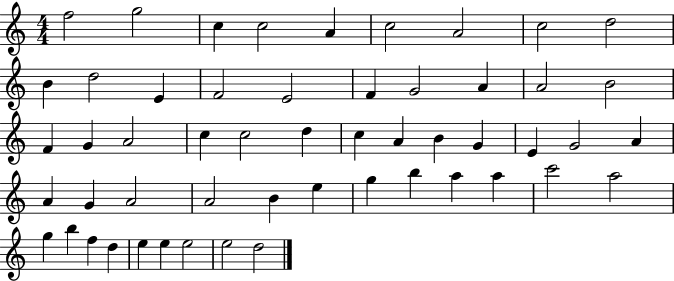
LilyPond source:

{
  \clef treble
  \numericTimeSignature
  \time 4/4
  \key c \major
  f''2 g''2 | c''4 c''2 a'4 | c''2 a'2 | c''2 d''2 | \break b'4 d''2 e'4 | f'2 e'2 | f'4 g'2 a'4 | a'2 b'2 | \break f'4 g'4 a'2 | c''4 c''2 d''4 | c''4 a'4 b'4 g'4 | e'4 g'2 a'4 | \break a'4 g'4 a'2 | a'2 b'4 e''4 | g''4 b''4 a''4 a''4 | c'''2 a''2 | \break g''4 b''4 f''4 d''4 | e''4 e''4 e''2 | e''2 d''2 | \bar "|."
}